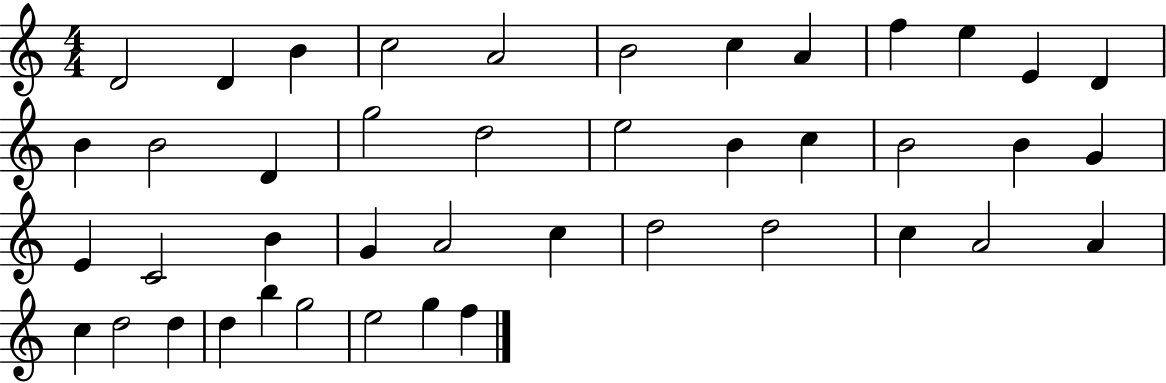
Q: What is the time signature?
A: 4/4